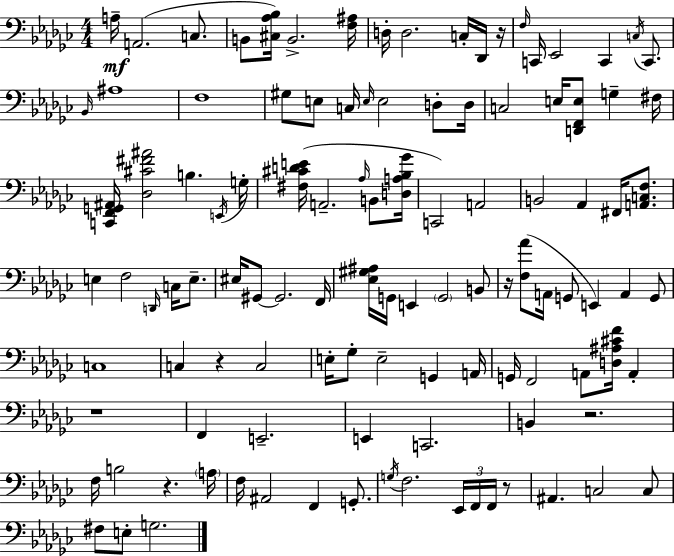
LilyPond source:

{
  \clef bass
  \numericTimeSignature
  \time 4/4
  \key ees \minor
  a16--\mf a,2.( c8. | b,8 <cis aes bes>16) b,2.-> <f ais>16 | d16-. d2. c16-. des,16 r16 | \grace { f16 } c,16 ees,2 c,4 \acciaccatura { c16 } c,8. | \break \grace { bes,16 } ais1 | f1 | gis8 e8 c16 \grace { e16 } e2 d8-. d16 | c2 e16 <d, f, e>8 g4-- fis16 | \break <c, f, g, ais,>16 <des cis' fis' ais'>2 b4. \acciaccatura { e,16 } g16-. | <fis cis' d' e'>16( a,2.-- \grace { aes16 } b,8 <d a bes ges'>16 | c,2) a,2 | b,2 aes,4 fis,16 <a, c f>8. | \break e4 f2 \grace { d,16 } c16 e8.-- | eis16 gis,8~ gis,2. f,16 | <ees gis ais>16 g,16 e,4 \parenthesize g,2 b,8 | r16 <f aes'>8( a,16 g,8 e,4) a,4 g,8 | \break c1 | c4 r4 c2 | e16-. ges8-. e2-- g,4 a,16 | g,16 f,2 a,8 <d ais cis' f'>16 a,4-. | \break r1 | f,4 e,2.-- | e,4 c,2. | b,4 r2. | \break f16 b2 r4. \parenthesize a16 | f16 ais,2 f,4 g,8.-. | \acciaccatura { g16 } f2. \tuplet 3/2 { ees,16 f,16 f,16 } r8 | ais,4. c2 c8 | \break fis8 e8-. g2. | \bar "|."
}